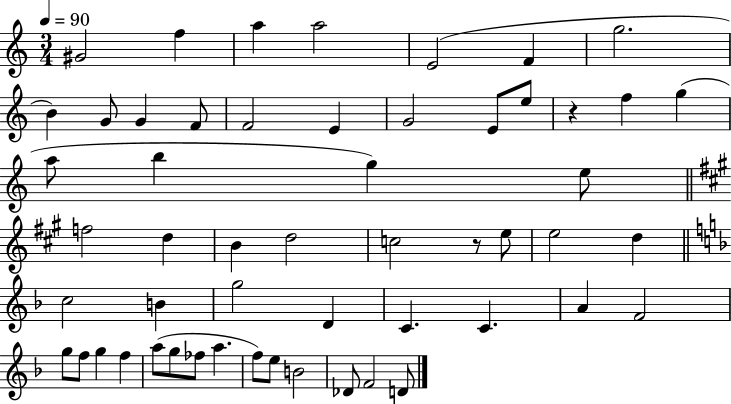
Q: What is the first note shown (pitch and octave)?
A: G#4